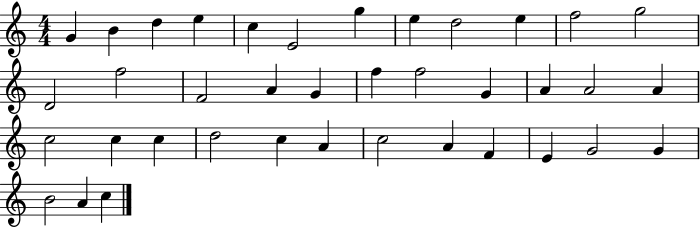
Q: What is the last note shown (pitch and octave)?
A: C5